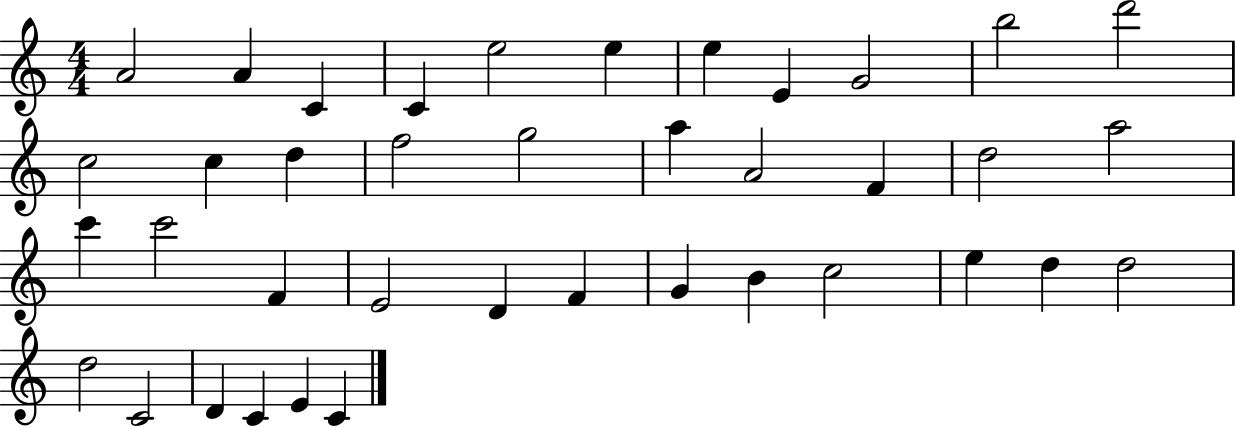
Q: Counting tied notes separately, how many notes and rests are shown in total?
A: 39